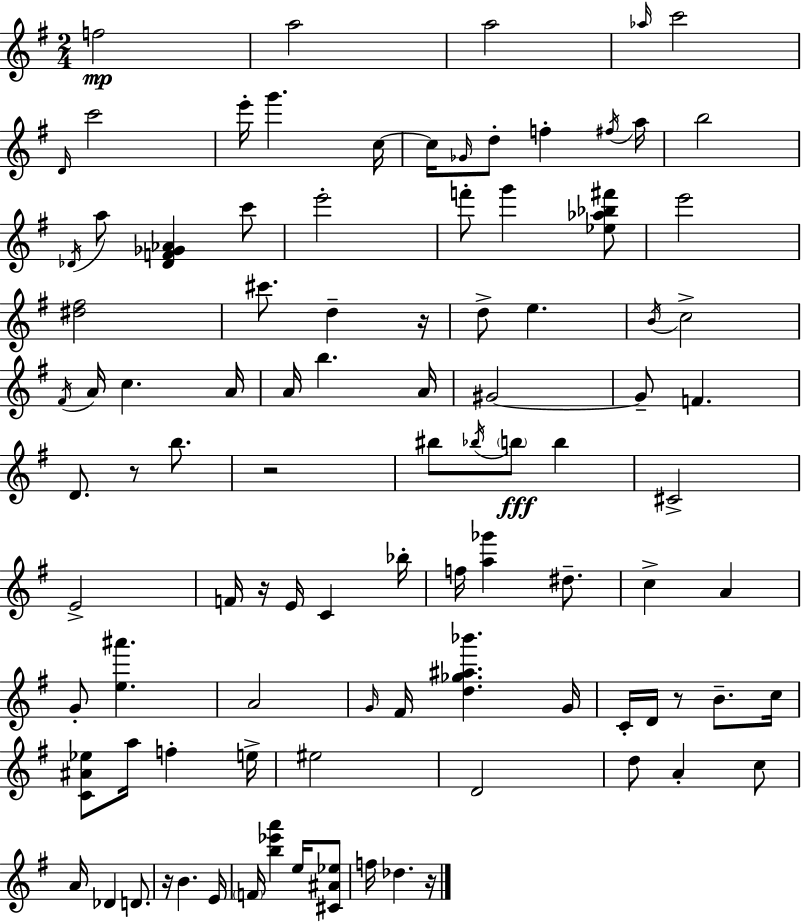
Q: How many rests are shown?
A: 7